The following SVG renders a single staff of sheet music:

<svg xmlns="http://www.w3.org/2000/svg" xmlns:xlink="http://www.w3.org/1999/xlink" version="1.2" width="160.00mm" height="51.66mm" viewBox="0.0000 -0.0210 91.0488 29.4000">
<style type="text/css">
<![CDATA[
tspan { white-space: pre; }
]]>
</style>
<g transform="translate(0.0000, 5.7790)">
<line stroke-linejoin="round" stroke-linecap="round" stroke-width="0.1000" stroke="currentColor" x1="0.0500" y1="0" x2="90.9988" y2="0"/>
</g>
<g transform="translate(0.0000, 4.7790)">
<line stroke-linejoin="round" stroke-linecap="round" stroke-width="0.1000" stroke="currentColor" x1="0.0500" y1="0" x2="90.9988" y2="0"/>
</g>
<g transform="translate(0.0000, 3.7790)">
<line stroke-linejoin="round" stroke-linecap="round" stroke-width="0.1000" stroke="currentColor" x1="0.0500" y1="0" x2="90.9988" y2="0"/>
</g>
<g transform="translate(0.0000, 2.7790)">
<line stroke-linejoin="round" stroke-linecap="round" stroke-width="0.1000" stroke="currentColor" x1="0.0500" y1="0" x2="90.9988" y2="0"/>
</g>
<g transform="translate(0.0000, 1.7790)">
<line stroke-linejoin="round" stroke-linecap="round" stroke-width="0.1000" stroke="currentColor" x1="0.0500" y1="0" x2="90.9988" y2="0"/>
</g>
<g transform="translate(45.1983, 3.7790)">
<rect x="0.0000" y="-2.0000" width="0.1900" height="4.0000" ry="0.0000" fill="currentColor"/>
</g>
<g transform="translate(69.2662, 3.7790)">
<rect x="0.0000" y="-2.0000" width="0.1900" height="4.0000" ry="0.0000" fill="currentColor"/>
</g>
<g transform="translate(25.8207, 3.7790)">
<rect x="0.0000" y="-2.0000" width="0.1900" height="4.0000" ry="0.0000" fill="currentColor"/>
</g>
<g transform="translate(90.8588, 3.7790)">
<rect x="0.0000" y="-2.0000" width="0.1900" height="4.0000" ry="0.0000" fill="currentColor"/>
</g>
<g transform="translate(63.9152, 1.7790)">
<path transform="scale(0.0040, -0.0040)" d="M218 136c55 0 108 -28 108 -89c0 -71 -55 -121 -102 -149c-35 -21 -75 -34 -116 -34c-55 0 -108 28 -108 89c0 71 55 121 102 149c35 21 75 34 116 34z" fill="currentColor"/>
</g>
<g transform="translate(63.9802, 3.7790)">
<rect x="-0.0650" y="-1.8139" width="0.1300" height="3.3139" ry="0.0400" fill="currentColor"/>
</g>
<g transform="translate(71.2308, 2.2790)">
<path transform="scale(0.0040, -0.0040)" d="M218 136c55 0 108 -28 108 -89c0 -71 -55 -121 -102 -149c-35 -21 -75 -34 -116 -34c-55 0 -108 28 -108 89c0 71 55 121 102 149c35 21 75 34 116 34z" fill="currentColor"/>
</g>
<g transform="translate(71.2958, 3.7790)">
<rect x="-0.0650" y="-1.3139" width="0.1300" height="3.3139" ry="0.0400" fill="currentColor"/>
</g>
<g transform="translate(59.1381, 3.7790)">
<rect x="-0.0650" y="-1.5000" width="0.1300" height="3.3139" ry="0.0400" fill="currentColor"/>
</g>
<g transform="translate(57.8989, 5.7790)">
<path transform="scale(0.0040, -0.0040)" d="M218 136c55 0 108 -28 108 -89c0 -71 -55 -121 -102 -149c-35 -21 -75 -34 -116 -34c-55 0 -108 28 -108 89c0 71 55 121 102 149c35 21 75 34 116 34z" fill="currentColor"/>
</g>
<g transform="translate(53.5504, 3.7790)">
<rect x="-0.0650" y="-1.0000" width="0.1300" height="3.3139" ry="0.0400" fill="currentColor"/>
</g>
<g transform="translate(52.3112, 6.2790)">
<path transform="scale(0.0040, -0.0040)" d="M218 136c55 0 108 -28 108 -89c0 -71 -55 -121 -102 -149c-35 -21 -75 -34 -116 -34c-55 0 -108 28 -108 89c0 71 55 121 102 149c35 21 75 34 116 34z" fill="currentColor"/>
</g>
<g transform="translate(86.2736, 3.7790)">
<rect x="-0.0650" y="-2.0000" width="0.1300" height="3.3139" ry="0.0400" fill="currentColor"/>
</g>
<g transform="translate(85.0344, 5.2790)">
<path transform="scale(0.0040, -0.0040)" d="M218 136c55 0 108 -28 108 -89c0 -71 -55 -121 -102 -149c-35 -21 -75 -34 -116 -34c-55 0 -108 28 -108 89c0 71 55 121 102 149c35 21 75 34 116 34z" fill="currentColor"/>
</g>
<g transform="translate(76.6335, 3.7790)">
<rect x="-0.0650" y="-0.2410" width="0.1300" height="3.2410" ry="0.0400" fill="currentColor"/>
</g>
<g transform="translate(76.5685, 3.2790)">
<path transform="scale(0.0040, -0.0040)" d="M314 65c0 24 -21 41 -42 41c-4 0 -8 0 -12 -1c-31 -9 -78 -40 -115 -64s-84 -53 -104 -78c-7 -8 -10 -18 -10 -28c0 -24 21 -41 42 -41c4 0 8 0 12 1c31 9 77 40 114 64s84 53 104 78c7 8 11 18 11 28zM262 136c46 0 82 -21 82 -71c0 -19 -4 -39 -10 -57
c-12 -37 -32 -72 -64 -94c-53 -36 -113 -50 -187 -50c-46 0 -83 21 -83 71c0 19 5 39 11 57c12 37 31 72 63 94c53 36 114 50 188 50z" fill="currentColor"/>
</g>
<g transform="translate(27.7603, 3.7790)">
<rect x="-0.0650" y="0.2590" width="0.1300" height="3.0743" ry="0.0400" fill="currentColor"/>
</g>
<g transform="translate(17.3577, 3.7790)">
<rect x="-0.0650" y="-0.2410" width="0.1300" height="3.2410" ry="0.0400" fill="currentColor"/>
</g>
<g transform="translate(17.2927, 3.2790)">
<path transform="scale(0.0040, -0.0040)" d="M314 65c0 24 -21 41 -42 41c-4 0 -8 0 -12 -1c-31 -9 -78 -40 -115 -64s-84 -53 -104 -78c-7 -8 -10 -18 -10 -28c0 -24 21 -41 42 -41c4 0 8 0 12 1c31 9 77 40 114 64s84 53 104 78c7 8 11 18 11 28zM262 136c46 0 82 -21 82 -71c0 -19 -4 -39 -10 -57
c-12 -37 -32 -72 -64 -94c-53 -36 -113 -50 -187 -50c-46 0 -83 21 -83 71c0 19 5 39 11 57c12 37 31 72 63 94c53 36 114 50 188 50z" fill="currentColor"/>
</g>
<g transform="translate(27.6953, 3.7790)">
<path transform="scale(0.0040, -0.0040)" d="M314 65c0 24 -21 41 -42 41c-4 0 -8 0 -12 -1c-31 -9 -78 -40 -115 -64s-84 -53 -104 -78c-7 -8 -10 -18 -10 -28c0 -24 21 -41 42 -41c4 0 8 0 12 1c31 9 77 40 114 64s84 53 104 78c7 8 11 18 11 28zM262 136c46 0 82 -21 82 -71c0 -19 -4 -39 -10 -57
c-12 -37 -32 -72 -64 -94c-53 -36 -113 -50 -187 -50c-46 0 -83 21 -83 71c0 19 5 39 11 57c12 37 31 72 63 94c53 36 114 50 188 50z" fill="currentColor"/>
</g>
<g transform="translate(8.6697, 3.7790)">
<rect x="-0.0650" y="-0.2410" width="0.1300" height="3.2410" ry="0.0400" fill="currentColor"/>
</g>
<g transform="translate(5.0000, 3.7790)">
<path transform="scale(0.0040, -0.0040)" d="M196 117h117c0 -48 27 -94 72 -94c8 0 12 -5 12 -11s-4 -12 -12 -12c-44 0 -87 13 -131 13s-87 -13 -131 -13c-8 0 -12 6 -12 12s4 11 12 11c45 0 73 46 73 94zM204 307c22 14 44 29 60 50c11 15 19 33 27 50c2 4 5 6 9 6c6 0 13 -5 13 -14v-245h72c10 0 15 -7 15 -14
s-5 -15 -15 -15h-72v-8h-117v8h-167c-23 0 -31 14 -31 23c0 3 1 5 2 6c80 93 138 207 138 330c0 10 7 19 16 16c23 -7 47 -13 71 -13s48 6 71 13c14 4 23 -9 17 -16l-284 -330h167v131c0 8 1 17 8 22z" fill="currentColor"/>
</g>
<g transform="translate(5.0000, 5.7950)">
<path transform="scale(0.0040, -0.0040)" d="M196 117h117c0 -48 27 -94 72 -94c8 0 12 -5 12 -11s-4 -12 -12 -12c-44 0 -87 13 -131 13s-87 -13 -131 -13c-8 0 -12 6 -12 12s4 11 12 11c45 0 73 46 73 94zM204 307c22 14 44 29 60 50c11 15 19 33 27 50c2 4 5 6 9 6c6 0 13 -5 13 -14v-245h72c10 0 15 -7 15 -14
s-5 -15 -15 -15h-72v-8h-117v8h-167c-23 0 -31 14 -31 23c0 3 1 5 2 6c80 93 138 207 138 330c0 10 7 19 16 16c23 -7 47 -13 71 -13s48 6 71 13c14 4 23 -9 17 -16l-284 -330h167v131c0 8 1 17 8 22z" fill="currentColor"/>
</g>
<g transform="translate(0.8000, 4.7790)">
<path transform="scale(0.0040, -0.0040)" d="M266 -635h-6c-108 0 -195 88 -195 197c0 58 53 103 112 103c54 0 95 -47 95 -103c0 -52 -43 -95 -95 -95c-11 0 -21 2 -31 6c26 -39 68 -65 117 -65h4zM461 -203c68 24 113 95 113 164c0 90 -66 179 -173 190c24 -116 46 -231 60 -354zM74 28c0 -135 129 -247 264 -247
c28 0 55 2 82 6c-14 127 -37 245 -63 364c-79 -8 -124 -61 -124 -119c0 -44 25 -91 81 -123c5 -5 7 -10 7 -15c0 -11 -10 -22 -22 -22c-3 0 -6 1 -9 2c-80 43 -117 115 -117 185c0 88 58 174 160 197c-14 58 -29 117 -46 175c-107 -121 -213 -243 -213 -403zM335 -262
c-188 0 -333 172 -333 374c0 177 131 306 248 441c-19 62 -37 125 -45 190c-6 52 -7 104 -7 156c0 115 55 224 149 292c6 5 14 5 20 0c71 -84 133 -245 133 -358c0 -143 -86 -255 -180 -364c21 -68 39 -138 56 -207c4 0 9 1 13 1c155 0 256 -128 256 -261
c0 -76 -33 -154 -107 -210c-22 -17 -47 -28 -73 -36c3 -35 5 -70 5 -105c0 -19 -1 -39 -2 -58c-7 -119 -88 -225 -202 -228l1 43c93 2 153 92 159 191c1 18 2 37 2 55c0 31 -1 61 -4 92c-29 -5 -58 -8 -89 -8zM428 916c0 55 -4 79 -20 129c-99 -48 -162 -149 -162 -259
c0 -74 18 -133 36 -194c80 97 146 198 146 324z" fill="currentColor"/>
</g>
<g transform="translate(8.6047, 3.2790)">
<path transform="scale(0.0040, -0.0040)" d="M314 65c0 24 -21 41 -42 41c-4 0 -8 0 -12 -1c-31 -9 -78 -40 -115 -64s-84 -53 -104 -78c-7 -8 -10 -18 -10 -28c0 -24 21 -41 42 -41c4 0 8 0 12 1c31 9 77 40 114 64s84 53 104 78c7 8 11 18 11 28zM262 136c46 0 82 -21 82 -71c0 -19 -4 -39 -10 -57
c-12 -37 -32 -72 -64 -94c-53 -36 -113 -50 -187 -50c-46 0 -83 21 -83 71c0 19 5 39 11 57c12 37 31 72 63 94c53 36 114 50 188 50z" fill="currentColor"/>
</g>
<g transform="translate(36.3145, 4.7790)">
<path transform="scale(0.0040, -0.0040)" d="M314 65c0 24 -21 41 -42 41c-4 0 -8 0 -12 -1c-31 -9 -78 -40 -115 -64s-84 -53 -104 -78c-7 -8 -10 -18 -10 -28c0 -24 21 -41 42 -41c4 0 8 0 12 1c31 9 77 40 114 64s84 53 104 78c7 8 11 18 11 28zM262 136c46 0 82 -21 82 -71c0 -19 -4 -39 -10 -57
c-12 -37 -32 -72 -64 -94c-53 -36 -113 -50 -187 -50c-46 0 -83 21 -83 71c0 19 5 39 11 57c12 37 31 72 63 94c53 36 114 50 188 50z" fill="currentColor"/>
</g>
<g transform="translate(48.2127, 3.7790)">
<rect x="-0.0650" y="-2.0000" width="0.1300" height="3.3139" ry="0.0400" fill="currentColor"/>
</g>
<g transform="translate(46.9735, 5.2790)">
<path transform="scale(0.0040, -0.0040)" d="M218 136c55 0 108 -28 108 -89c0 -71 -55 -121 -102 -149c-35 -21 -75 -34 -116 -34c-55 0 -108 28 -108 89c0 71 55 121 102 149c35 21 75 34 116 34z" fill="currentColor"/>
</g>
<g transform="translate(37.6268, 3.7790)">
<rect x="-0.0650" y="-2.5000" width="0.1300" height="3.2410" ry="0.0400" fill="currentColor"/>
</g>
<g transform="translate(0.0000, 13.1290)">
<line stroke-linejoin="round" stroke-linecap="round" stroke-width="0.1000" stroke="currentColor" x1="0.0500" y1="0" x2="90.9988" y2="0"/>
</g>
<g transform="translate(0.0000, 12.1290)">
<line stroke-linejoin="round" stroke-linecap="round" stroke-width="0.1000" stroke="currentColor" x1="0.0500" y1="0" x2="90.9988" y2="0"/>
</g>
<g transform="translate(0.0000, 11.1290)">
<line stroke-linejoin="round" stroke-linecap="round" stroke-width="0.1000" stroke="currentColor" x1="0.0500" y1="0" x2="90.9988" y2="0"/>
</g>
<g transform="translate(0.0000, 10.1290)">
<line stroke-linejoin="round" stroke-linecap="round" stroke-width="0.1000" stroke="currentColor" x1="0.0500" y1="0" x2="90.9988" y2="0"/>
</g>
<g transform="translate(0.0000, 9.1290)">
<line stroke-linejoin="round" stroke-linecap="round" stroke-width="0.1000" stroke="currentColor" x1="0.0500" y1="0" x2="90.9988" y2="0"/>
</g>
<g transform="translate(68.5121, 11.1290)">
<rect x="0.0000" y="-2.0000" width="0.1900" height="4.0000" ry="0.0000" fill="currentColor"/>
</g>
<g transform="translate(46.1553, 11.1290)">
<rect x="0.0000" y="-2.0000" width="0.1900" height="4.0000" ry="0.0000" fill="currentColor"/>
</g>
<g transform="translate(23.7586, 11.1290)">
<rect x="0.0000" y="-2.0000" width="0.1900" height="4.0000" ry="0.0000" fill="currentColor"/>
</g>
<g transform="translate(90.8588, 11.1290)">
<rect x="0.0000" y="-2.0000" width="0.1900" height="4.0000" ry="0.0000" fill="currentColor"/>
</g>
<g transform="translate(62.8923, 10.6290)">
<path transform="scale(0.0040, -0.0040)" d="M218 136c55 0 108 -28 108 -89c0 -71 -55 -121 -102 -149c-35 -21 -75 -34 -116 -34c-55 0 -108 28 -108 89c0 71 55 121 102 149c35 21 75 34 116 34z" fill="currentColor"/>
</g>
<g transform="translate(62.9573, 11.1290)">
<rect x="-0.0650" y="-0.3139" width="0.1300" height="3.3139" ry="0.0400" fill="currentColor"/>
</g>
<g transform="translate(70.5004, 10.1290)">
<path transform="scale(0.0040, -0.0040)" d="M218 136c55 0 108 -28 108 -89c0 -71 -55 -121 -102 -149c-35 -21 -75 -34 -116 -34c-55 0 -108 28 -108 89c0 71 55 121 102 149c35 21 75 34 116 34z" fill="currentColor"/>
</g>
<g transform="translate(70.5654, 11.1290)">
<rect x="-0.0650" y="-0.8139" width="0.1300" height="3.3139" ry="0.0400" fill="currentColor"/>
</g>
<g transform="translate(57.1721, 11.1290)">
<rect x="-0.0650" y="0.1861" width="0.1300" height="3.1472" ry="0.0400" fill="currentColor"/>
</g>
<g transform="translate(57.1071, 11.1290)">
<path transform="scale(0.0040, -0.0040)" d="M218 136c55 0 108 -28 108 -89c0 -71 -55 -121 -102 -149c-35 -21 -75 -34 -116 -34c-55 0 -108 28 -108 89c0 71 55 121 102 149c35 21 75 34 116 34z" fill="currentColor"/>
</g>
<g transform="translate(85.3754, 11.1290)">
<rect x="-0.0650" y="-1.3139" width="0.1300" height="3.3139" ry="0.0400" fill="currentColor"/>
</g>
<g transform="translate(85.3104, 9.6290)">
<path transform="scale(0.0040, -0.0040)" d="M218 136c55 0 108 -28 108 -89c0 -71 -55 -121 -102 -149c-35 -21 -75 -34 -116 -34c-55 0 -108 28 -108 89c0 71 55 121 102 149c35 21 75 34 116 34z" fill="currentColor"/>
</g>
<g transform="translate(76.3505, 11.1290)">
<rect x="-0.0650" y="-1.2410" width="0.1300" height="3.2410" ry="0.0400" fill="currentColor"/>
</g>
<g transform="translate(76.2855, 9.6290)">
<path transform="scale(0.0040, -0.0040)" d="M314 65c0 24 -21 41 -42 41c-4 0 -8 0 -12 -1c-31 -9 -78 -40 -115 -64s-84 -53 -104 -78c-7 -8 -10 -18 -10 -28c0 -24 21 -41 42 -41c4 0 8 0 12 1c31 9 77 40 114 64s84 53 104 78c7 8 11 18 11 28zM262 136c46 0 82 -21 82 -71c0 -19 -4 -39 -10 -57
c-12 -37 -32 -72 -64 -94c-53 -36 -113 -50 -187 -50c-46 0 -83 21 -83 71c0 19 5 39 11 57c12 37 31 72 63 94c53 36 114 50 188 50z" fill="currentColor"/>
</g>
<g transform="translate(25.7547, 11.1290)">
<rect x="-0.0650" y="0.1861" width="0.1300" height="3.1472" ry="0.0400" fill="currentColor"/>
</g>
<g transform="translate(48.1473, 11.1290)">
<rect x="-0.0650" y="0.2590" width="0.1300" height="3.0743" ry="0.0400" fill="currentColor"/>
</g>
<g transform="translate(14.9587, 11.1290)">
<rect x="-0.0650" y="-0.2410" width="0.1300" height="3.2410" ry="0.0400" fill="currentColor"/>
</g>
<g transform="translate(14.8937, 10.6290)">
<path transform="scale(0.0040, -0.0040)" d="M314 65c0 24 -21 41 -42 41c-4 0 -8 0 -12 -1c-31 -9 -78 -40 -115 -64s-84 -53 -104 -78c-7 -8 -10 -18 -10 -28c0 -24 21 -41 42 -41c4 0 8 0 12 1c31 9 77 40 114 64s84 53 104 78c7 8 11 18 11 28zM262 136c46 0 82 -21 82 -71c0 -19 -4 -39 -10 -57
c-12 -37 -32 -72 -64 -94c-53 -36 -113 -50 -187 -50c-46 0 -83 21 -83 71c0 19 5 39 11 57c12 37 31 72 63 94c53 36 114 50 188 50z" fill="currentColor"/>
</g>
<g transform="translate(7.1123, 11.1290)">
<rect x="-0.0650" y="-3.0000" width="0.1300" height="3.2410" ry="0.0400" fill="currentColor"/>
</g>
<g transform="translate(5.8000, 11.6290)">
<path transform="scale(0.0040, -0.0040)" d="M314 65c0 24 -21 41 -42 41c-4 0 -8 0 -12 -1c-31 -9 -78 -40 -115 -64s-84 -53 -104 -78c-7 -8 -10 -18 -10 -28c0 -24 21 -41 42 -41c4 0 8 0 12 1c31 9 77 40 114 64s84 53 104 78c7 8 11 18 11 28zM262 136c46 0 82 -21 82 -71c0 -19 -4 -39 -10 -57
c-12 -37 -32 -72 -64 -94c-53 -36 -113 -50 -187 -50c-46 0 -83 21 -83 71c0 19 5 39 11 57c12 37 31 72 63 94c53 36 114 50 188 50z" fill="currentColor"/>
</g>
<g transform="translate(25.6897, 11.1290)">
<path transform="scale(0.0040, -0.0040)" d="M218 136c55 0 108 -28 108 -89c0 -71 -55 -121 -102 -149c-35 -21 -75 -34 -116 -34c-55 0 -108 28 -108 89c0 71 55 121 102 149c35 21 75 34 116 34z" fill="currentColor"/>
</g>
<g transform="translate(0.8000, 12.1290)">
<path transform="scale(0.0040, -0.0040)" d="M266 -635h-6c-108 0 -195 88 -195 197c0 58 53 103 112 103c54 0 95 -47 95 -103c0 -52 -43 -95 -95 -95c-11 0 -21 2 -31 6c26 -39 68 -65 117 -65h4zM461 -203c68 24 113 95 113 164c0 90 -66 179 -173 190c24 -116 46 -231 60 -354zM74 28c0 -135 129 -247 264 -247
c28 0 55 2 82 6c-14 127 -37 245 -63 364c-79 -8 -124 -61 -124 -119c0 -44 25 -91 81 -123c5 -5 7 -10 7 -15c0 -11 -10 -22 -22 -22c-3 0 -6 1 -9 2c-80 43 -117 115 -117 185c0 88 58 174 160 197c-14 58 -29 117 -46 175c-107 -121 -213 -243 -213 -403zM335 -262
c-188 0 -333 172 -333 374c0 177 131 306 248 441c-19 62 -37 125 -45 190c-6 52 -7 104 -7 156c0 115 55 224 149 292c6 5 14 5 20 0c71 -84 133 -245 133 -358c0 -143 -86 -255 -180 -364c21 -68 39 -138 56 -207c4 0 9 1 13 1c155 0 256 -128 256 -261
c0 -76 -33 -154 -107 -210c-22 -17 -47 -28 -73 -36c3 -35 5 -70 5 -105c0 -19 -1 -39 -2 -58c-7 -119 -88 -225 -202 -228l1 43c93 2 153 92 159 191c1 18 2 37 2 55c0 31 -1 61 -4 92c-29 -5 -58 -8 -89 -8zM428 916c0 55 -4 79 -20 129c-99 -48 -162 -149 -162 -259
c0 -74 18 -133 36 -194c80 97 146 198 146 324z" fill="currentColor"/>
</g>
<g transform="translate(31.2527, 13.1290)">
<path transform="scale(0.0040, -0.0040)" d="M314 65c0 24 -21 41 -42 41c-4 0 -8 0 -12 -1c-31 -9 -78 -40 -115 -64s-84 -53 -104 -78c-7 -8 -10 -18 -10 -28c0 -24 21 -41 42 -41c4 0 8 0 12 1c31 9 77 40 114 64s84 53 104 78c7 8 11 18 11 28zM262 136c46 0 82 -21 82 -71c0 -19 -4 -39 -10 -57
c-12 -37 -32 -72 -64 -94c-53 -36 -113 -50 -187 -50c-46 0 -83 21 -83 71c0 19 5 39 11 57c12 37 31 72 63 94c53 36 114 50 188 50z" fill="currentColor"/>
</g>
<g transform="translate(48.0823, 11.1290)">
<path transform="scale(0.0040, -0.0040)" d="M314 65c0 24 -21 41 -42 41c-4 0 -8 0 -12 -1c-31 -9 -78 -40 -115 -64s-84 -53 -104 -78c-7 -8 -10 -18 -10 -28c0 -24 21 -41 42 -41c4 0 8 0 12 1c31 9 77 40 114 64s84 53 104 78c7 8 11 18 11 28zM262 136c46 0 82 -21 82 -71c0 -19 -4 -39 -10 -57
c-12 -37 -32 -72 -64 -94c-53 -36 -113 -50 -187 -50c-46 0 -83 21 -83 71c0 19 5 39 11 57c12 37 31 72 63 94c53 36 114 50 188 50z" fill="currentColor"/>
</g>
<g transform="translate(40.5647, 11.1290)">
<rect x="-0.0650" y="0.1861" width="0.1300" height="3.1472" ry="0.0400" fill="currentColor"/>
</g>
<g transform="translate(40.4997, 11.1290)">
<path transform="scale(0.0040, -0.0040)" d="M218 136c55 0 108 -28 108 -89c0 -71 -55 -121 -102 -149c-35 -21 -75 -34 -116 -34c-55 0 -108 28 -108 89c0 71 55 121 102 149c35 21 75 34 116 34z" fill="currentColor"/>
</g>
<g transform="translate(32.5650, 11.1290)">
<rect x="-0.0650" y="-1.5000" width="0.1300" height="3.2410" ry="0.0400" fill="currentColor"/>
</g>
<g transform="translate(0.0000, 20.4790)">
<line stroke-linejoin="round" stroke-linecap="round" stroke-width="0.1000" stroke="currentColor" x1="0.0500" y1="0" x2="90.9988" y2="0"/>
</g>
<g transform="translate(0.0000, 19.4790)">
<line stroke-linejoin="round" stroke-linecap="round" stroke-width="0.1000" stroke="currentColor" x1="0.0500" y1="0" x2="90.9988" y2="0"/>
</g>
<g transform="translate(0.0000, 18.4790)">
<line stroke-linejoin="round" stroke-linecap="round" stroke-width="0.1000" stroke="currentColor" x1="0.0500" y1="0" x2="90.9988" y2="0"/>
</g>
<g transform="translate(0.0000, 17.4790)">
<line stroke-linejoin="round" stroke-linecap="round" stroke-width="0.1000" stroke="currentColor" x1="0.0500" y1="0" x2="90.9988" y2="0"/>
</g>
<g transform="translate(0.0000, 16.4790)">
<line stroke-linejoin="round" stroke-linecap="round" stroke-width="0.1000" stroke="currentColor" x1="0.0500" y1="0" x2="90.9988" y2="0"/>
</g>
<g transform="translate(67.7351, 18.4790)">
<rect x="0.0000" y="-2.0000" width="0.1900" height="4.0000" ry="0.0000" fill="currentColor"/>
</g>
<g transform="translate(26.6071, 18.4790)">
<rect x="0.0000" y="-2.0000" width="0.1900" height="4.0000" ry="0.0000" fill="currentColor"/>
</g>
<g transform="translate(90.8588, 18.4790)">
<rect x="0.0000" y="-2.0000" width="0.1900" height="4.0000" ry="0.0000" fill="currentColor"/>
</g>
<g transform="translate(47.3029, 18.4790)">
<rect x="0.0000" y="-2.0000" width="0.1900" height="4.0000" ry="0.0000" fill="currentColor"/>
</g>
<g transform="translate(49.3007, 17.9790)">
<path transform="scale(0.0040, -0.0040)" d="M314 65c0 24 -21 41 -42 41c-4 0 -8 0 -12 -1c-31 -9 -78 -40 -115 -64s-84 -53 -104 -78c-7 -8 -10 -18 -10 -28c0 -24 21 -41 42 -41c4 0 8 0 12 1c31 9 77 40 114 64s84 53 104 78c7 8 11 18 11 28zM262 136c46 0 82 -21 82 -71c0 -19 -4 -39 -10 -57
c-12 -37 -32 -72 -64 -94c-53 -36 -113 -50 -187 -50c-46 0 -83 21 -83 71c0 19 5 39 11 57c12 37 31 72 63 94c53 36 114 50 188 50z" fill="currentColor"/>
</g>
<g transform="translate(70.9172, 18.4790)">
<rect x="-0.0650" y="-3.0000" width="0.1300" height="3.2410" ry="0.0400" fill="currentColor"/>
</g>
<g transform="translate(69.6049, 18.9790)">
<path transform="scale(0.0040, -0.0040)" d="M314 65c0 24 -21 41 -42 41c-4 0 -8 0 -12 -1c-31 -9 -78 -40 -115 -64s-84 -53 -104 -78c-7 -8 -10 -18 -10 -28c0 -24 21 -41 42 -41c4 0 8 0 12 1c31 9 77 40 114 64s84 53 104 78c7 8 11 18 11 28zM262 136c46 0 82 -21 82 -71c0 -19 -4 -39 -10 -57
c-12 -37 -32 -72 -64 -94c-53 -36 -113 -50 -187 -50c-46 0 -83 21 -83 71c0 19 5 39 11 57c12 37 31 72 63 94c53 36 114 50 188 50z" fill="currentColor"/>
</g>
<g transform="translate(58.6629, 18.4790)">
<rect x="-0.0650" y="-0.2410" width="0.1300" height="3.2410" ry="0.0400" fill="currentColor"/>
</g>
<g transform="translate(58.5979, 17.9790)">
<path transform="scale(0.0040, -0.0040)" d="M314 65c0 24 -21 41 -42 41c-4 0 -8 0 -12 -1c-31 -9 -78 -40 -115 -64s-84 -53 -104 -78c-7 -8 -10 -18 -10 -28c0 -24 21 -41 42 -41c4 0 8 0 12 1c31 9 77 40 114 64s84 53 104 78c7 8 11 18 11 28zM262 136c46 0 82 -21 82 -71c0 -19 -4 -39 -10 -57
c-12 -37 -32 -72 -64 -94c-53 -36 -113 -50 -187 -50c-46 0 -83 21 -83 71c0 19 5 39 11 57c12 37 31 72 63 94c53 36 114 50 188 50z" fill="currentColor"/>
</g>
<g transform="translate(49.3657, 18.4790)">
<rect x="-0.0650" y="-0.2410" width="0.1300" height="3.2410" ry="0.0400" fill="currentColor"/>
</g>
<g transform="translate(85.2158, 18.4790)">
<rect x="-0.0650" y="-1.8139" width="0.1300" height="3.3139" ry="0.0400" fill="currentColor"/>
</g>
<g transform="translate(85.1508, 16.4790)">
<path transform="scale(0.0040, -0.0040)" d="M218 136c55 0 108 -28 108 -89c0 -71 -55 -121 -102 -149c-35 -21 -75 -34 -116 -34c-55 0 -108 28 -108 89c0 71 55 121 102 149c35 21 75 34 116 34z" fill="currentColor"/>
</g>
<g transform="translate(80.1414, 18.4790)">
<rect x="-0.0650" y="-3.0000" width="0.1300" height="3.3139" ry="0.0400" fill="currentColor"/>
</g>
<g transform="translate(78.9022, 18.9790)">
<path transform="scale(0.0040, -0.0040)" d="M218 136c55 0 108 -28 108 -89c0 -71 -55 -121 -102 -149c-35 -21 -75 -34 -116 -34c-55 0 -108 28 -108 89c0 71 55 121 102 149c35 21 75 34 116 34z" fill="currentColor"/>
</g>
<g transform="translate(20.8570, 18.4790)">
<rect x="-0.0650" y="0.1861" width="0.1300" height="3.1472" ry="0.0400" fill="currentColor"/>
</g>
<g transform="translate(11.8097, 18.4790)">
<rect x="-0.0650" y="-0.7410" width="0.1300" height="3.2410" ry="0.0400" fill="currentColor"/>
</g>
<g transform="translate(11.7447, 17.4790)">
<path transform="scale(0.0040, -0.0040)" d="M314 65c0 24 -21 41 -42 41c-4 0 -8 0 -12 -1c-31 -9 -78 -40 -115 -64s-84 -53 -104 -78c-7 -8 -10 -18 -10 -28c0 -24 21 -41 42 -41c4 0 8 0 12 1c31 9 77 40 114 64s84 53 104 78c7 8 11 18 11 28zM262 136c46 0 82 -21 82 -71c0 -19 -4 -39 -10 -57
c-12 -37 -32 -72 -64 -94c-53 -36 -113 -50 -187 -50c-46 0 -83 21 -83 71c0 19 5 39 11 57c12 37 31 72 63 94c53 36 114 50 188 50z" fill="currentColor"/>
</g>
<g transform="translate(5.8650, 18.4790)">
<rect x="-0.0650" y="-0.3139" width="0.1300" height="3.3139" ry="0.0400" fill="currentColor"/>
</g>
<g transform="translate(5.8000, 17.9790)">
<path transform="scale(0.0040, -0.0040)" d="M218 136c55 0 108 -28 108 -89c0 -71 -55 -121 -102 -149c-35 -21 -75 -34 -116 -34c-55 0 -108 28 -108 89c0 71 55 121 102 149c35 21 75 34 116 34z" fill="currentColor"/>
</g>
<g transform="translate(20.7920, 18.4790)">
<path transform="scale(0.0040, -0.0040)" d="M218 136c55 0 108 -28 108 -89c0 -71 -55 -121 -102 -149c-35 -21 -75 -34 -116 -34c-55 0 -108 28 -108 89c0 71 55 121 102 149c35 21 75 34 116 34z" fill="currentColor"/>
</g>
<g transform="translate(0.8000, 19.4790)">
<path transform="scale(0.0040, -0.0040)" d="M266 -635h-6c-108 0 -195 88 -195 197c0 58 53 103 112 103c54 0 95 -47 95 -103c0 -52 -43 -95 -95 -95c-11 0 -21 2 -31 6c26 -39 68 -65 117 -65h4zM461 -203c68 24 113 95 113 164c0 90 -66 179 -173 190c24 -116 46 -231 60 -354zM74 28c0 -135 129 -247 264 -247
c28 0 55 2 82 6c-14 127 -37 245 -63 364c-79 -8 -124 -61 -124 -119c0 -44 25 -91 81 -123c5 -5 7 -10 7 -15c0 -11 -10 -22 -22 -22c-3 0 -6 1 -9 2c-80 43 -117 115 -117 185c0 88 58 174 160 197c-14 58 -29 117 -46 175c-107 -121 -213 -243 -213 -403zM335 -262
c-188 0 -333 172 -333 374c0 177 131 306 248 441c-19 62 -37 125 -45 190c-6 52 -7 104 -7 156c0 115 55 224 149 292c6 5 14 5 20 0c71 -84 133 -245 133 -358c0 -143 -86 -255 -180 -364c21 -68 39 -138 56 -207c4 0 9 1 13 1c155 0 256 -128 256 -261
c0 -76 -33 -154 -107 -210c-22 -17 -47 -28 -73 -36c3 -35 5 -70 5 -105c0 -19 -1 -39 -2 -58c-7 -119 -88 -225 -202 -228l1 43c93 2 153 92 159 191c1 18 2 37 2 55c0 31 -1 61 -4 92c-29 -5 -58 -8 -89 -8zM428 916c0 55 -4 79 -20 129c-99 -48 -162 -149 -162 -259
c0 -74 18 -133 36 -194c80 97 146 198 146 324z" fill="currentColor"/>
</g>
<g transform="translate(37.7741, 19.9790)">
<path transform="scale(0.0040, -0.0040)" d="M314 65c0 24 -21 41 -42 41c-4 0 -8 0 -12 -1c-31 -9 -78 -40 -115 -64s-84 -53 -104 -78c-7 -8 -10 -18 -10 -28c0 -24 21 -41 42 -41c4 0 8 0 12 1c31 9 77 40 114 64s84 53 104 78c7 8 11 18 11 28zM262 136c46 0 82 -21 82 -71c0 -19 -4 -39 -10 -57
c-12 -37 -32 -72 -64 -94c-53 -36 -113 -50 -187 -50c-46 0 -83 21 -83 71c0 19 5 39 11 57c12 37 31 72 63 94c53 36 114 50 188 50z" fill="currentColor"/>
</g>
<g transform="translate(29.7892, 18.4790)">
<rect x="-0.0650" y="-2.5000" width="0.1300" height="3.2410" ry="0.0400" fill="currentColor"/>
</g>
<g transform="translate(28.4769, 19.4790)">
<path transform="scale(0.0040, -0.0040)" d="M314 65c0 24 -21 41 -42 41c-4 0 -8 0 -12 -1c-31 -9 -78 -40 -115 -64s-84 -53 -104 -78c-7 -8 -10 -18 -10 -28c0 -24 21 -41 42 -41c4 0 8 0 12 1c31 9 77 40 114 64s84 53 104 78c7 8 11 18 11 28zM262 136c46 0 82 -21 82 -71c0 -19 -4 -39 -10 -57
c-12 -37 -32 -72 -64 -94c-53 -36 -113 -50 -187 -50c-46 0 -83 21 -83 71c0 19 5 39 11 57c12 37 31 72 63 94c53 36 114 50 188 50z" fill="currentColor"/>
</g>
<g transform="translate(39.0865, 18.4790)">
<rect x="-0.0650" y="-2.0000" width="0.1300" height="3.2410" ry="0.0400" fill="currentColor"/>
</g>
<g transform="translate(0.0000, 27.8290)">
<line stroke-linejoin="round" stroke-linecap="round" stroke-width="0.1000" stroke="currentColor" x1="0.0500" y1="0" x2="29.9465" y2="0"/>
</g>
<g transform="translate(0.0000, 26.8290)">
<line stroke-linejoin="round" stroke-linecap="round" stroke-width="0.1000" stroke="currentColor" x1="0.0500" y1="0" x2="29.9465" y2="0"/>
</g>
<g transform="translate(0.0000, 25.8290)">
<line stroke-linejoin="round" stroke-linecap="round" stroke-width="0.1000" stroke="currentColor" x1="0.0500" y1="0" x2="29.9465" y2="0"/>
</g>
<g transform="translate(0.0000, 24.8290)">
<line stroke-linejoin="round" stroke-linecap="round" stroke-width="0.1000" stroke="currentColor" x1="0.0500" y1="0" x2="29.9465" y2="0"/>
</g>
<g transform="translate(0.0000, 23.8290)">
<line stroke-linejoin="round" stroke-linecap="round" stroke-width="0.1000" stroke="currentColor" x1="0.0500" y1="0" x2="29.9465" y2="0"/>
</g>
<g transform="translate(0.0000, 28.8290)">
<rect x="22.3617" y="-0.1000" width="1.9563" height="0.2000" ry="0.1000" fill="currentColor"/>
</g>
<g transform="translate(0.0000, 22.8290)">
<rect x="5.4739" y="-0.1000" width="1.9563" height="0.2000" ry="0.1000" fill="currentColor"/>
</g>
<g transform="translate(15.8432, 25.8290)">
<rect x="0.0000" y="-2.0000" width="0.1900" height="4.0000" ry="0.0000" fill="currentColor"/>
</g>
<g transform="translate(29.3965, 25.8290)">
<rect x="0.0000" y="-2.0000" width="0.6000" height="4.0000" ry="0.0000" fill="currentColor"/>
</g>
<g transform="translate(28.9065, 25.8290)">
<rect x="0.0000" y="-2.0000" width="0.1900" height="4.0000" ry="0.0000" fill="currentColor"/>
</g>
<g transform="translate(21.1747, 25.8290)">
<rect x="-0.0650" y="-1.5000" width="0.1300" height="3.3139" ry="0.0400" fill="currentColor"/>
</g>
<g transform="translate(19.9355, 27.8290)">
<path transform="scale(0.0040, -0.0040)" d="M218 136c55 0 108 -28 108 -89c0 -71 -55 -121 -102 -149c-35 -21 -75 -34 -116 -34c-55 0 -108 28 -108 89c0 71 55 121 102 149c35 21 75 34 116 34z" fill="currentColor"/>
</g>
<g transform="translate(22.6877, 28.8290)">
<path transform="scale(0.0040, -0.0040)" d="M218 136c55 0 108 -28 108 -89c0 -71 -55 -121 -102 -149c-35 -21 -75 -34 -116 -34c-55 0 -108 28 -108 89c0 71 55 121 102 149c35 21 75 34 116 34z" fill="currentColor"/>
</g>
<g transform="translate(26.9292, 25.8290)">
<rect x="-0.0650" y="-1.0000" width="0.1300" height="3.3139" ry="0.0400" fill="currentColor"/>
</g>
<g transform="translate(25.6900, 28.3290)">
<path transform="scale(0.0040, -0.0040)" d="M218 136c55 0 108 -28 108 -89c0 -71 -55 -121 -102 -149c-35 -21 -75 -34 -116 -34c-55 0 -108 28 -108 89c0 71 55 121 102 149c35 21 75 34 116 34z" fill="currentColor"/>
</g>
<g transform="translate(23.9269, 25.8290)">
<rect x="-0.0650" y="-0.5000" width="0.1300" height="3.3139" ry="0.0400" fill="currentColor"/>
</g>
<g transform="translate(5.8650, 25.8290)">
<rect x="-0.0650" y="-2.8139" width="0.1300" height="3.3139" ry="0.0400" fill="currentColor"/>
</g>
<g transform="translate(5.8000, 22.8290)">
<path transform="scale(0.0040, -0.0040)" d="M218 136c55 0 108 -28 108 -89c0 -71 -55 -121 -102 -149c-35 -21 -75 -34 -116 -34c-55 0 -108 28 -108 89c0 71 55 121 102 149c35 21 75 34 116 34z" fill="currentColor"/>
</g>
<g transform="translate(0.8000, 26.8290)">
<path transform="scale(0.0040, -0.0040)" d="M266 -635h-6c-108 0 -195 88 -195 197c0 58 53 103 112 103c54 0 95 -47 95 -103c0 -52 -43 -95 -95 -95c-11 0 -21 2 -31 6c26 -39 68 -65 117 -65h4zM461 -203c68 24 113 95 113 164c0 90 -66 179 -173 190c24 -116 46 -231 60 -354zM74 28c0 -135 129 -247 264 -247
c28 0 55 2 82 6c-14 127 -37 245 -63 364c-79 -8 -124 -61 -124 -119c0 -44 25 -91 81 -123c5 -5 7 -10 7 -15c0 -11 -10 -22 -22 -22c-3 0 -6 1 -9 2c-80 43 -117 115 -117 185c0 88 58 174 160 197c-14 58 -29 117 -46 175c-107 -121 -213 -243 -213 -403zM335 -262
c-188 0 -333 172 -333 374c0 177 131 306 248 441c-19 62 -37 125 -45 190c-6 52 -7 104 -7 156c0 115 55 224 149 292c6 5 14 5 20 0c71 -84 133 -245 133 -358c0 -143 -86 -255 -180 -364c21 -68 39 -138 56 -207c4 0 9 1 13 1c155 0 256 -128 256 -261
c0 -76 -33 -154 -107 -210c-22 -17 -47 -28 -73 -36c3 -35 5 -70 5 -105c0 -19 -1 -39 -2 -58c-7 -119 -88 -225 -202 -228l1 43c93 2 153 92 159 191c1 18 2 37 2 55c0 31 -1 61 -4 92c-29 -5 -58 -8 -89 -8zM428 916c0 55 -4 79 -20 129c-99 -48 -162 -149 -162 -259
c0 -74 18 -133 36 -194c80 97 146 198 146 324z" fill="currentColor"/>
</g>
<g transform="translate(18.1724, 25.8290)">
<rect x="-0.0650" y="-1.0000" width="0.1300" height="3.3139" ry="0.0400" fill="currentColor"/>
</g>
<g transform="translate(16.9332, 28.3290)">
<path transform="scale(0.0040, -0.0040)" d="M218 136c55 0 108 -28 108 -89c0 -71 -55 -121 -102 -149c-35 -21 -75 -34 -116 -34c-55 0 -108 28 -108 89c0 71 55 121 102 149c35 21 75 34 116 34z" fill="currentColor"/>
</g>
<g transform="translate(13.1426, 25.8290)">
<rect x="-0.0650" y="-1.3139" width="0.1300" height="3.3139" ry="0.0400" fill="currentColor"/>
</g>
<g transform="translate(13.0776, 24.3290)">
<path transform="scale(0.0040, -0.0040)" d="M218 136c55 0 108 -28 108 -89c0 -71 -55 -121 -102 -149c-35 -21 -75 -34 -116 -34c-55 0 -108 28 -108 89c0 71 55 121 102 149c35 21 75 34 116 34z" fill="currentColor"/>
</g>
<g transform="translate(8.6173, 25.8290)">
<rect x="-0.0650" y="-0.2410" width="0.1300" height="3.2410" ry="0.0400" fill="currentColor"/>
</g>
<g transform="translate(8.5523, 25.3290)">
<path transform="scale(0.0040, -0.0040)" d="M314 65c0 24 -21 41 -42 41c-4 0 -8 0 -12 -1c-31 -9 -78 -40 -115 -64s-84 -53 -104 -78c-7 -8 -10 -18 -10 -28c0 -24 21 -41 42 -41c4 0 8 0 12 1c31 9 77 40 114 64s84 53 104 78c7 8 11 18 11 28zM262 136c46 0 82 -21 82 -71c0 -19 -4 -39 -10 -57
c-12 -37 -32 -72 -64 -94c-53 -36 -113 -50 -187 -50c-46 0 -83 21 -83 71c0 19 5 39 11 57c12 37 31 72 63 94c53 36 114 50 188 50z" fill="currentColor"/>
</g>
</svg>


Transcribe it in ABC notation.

X:1
T:
M:4/4
L:1/8
K:C
c4 c4 | B4 G4 | F2 D2 E2 f2 | e2 c4 F2 |
A4 c4 | B2 E4 B2 | B4 B2 c2 | d2 e4 e2 |
c2 d4 B2 | G4 F4 | c4 c4 | A4 A2 f2 |
a2 c4 e2 | D2 E2 C2 D2 |]